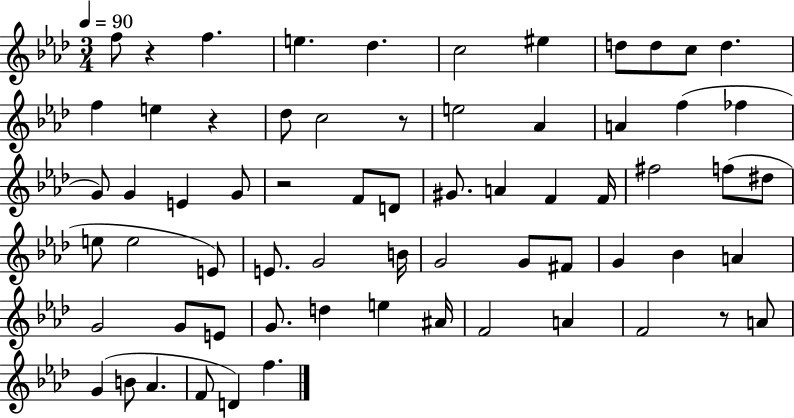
{
  \clef treble
  \numericTimeSignature
  \time 3/4
  \key aes \major
  \tempo 4 = 90
  f''8 r4 f''4. | e''4. des''4. | c''2 eis''4 | d''8 d''8 c''8 d''4. | \break f''4 e''4 r4 | des''8 c''2 r8 | e''2 aes'4 | a'4 f''4( fes''4 | \break g'8) g'4 e'4 g'8 | r2 f'8 d'8 | gis'8. a'4 f'4 f'16 | fis''2 f''8( dis''8 | \break e''8 e''2 e'8) | e'8. g'2 b'16 | g'2 g'8 fis'8 | g'4 bes'4 a'4 | \break g'2 g'8 e'8 | g'8. d''4 e''4 ais'16 | f'2 a'4 | f'2 r8 a'8 | \break g'4( b'8 aes'4. | f'8 d'4) f''4. | \bar "|."
}